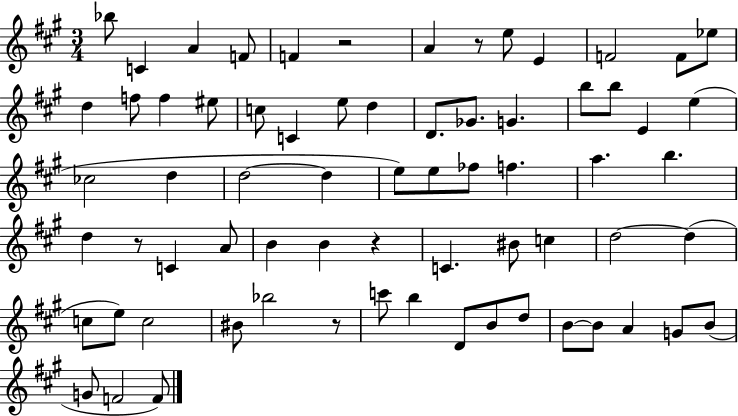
Bb5/e C4/q A4/q F4/e F4/q R/h A4/q R/e E5/e E4/q F4/h F4/e Eb5/e D5/q F5/e F5/q E#5/e C5/e C4/q E5/e D5/q D4/e. Gb4/e. G4/q. B5/e B5/e E4/q E5/q Cb5/h D5/q D5/h D5/q E5/e E5/e Fb5/e F5/q. A5/q. B5/q. D5/q R/e C4/q A4/e B4/q B4/q R/q C4/q. B#4/e C5/q D5/h D5/q C5/e E5/e C5/h B#4/e Bb5/h R/e C6/e B5/q D4/e B4/e D5/e B4/e B4/e A4/q G4/e B4/e G4/e F4/h F4/e